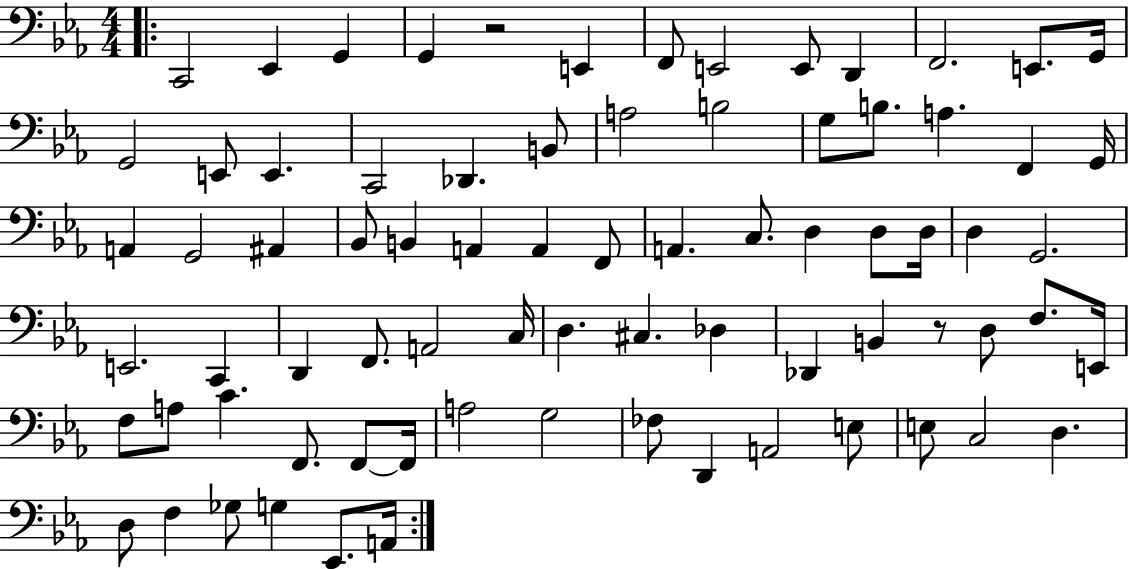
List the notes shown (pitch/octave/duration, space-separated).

C2/h Eb2/q G2/q G2/q R/h E2/q F2/e E2/h E2/e D2/q F2/h. E2/e. G2/s G2/h E2/e E2/q. C2/h Db2/q. B2/e A3/h B3/h G3/e B3/e. A3/q. F2/q G2/s A2/q G2/h A#2/q Bb2/e B2/q A2/q A2/q F2/e A2/q. C3/e. D3/q D3/e D3/s D3/q G2/h. E2/h. C2/q D2/q F2/e. A2/h C3/s D3/q. C#3/q. Db3/q Db2/q B2/q R/e D3/e F3/e. E2/s F3/e A3/e C4/q. F2/e. F2/e F2/s A3/h G3/h Fb3/e D2/q A2/h E3/e E3/e C3/h D3/q. D3/e F3/q Gb3/e G3/q Eb2/e. A2/s